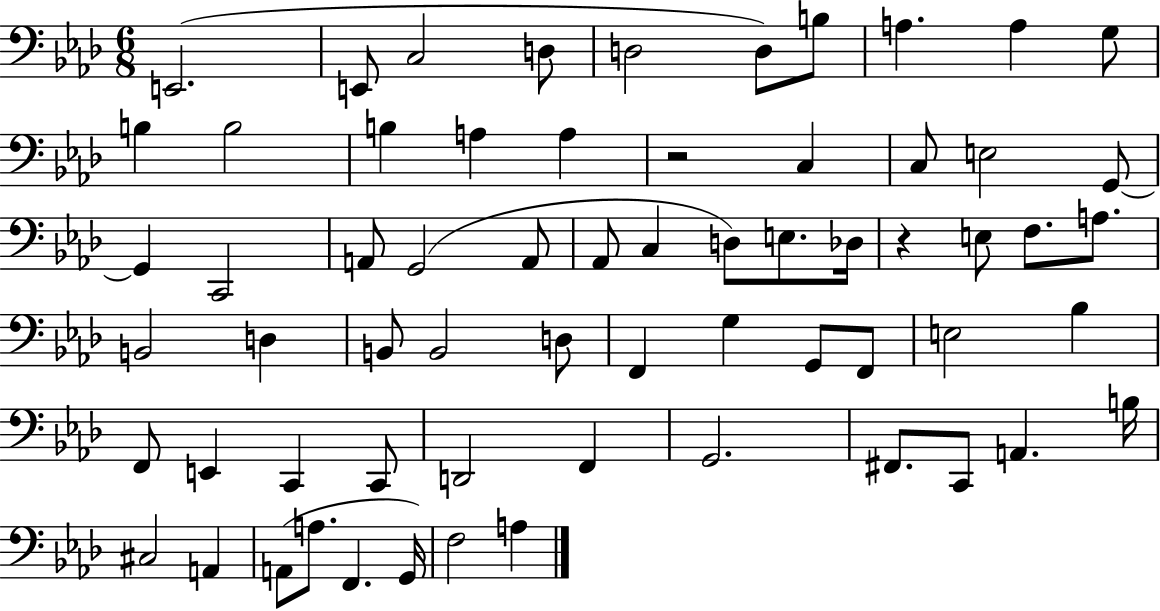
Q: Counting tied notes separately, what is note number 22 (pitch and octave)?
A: A2